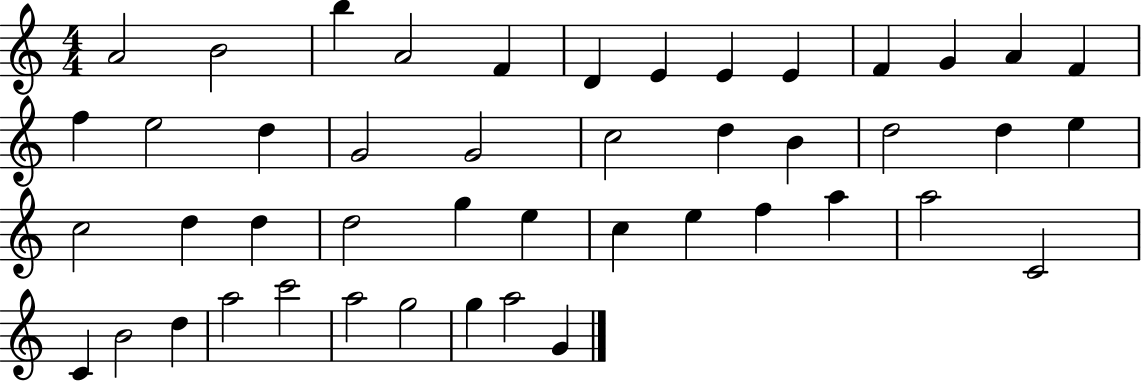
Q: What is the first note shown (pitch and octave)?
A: A4